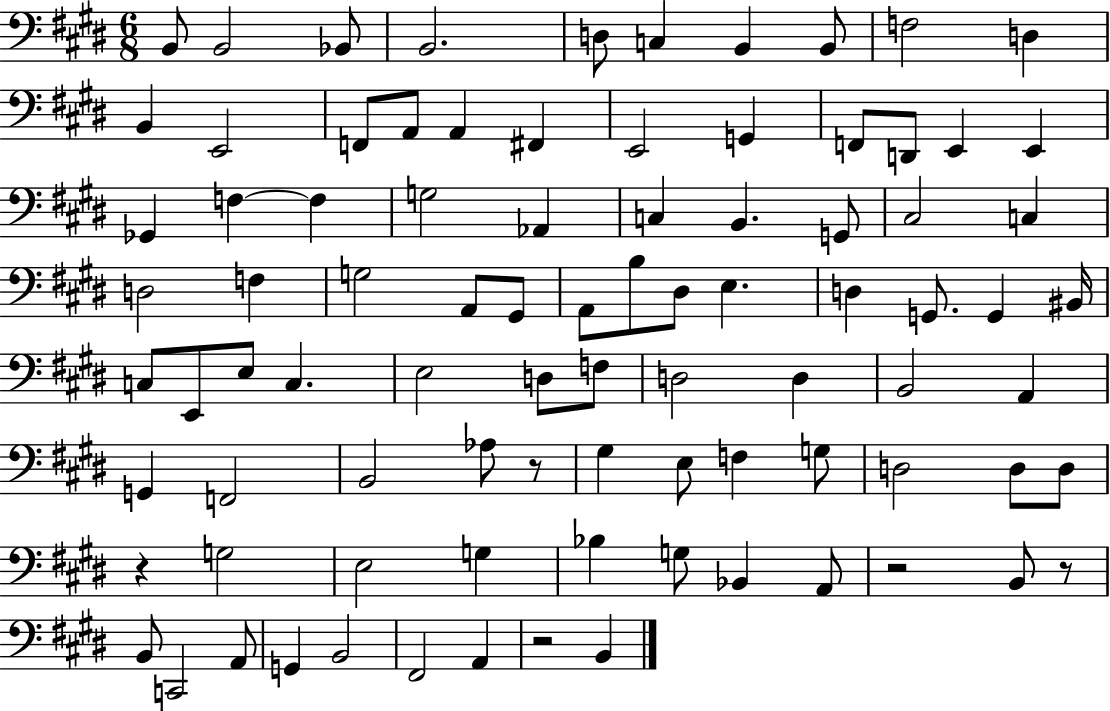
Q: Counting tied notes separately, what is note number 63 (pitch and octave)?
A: F3